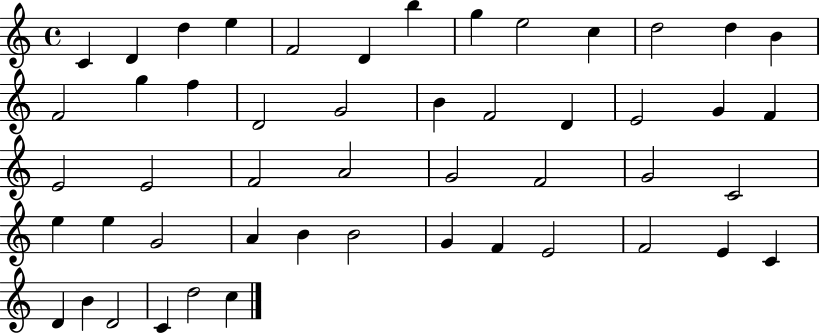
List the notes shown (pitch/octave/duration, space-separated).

C4/q D4/q D5/q E5/q F4/h D4/q B5/q G5/q E5/h C5/q D5/h D5/q B4/q F4/h G5/q F5/q D4/h G4/h B4/q F4/h D4/q E4/h G4/q F4/q E4/h E4/h F4/h A4/h G4/h F4/h G4/h C4/h E5/q E5/q G4/h A4/q B4/q B4/h G4/q F4/q E4/h F4/h E4/q C4/q D4/q B4/q D4/h C4/q D5/h C5/q